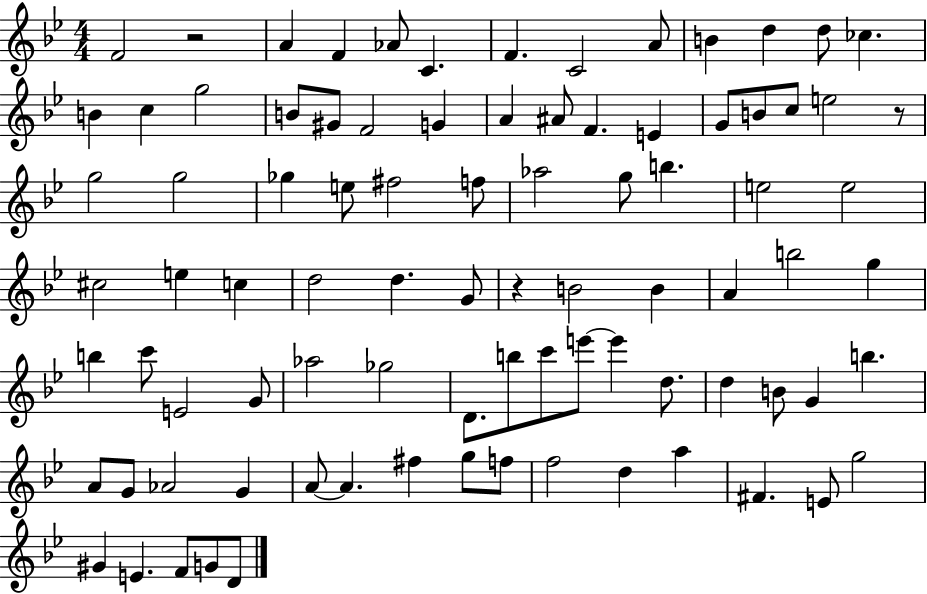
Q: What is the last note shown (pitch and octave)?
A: D4